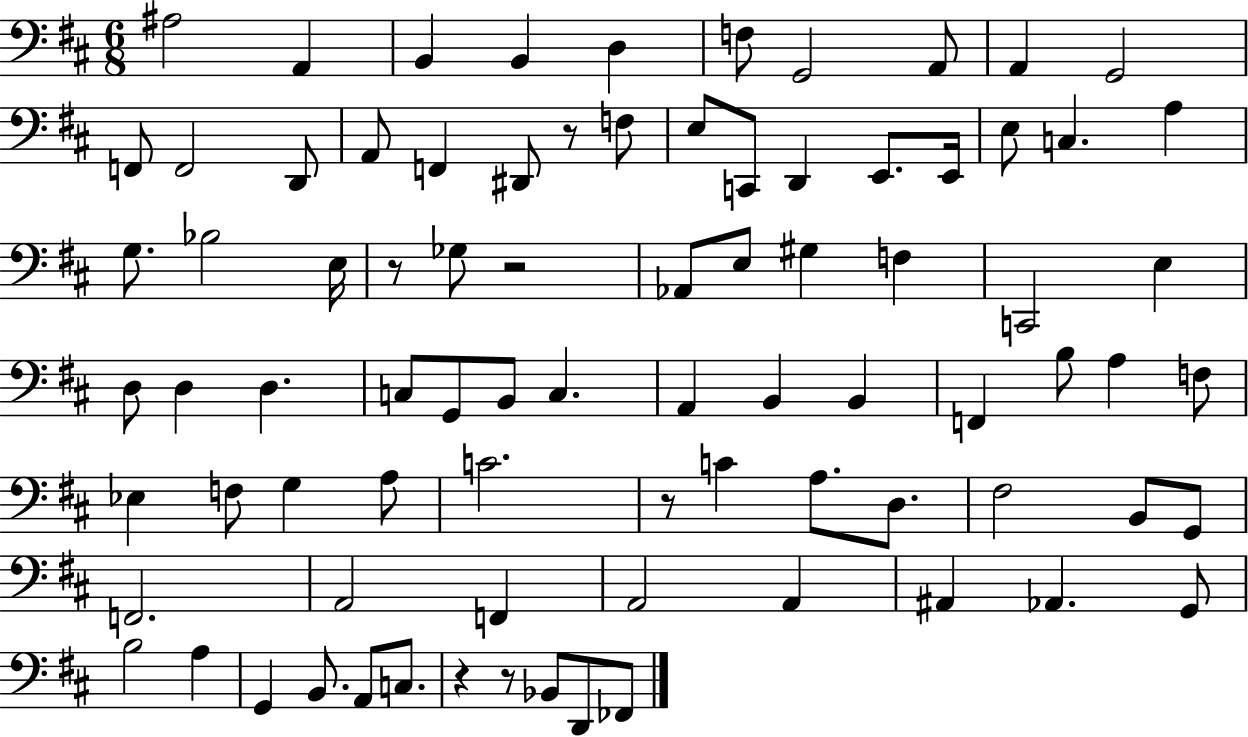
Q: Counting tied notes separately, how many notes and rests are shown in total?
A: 83